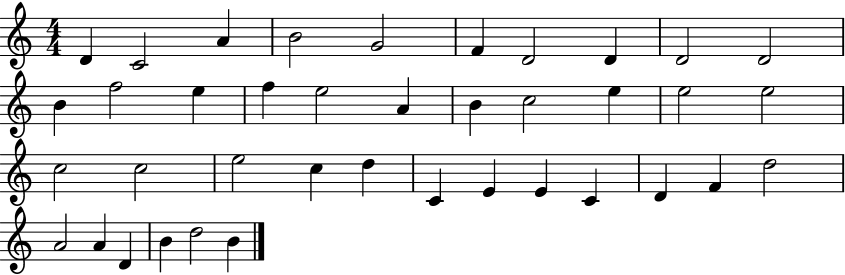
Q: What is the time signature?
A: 4/4